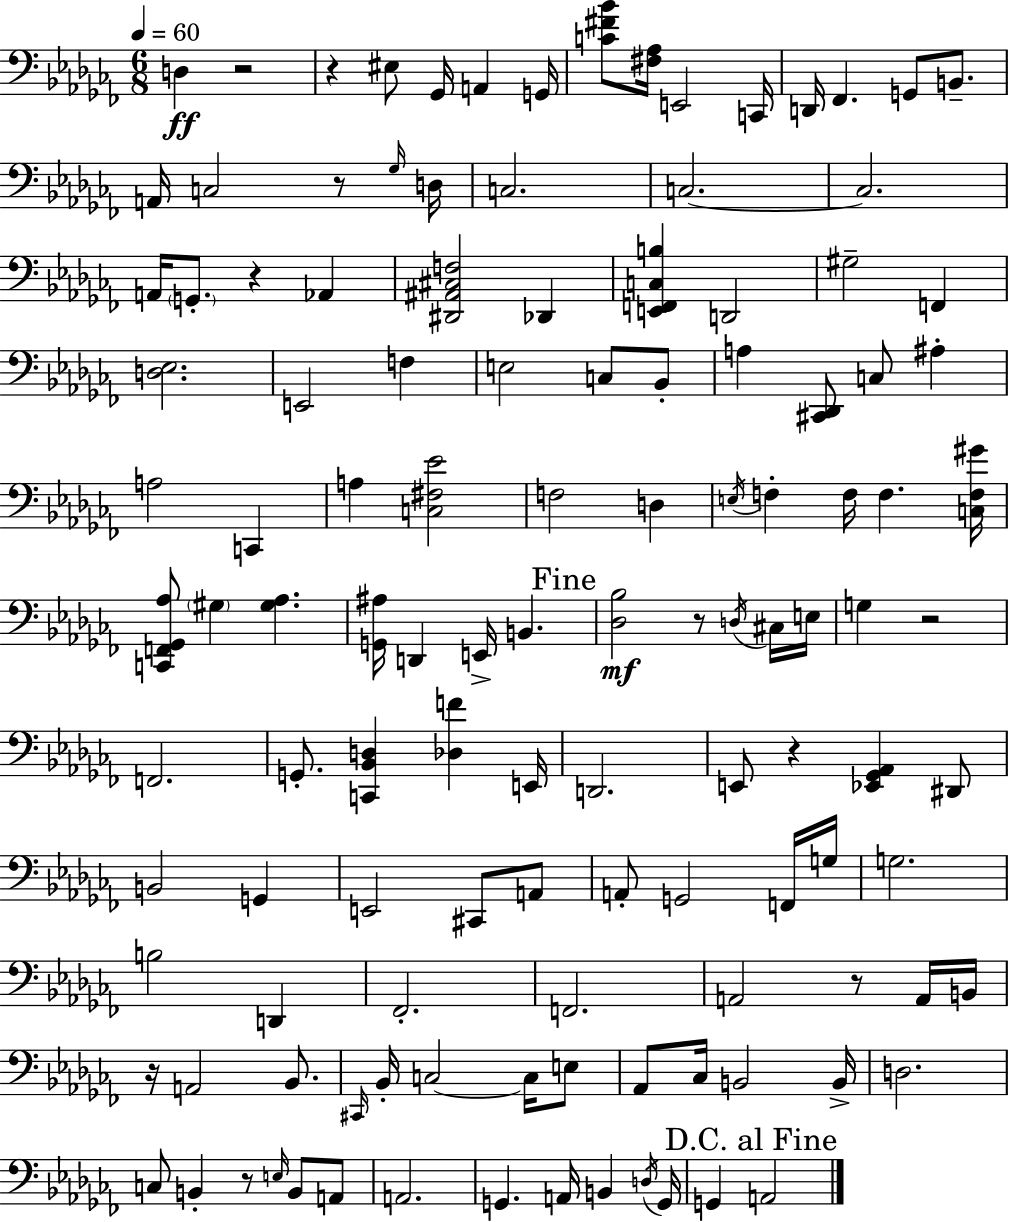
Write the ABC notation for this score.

X:1
T:
M:6/8
L:1/8
Q:1/4=60
K:Abm clef=bass
!ff!=D,2 z4 | z2 ^E, G,,/2 =A,,2 =G,,/2 | [=C^FB] [^F,A,]/2 =E,,4 =C,,/2 | =D,,/2 F,,3 =G,, !tenuto!=B,,3/2 |
=A,,/2 =C,4 z {G,/2} =D,/2 | =C,6 | =C,6- | =C,6 |
=A,,/2 .=G,,3/2 z2 _A,,2 | [^D,,^A,,^C,=F,]4 _D,,2 | [=E,,=F,,=C,=B,]2 =D,,4 | !tenuto!^G,4 =F,,2 |
[=D,E,]6 | =E,,4 =F,2 | =E,4 =C, .B,, | =A,2 [^C,,D,,] =C, .^A,2 |
=A,4 =C,,2 | =A,2 [=C,^F,E]4 | =F,4 =D,2 | {/=E,/2} .=F,2 =F,/2 =F,3 [=C,=F,^G]/2 |
[=C,,=F,,G,,A,] ^G,2 [^G,A,]3 | [=G,,^A,]/2 =D,,2 !accent!=E,,/2 =B,,3 "^Fine"| !mf![D,B,]4 z {/=D,/2} ^C,/2 =E,/2 | =G,2 z4 |
=F,,6 | .=G,,3/2 [=C,,B,,=D,]2 [_D,=F]2 =E,,/2 | =D,,6 | =E,, z2 [_E,,G,,A,,]2 ^D,, |
=B,,4 =G,,2 | =E,,4 ^C,, =A,, | .=A,, =G,,4 =F,,/2 =G,/2 | =G,6 |
=B,4 =D,,2 | .F,,6 | =F,,6 | =A,,4 z =A,,/2 =B,,/2 |
z/2 =A,,4 B,,3/2 | {^C,,/2} .B,,/2 =C,4- =C,/2 =E, | A,, C,/2 =B,,4 !accent!=B,,/2 | =D,6 |
=C, .=B,,2 z {=E,/2} =B,, =A,, | =A,,6 | =G,,3 =A,,/2 =B,,2 {/=D,/2} =G,,/2 | =G,,2 =A,,4 "^D.C. al Fine"|]